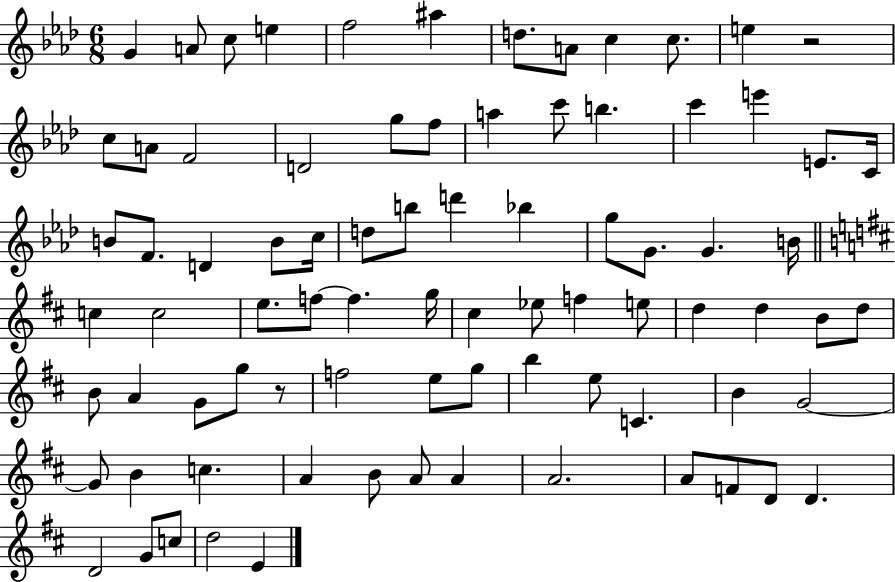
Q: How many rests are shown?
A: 2